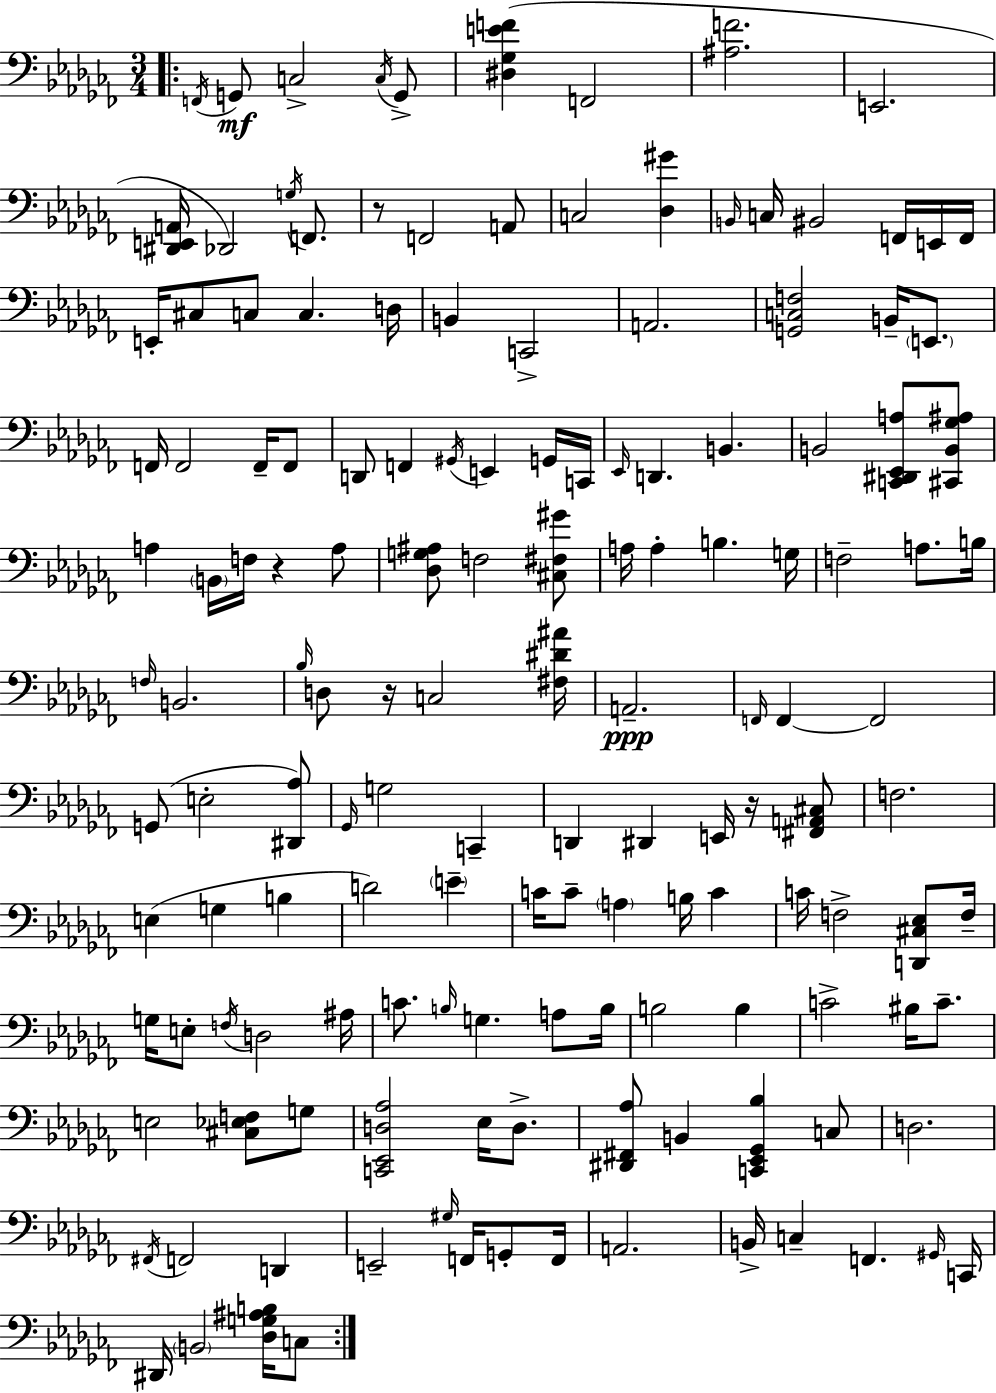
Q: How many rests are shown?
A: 4